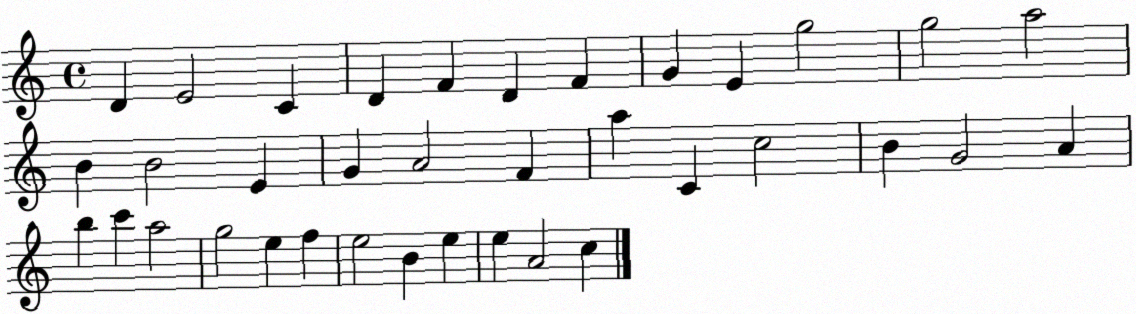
X:1
T:
M:C
L:1/8
K:C
D2 E4 C2 | D2 F2 D2 F2 | G2 E2 g4 | g4 a4 |
B2 B4 E2 | G2 A4 F2 | a2 C2 c4 | B2 G4 A2 |
b2 c'2 a4 | g4 e2 f2 | e4 B2 e2 | e2 A4 c2 |]